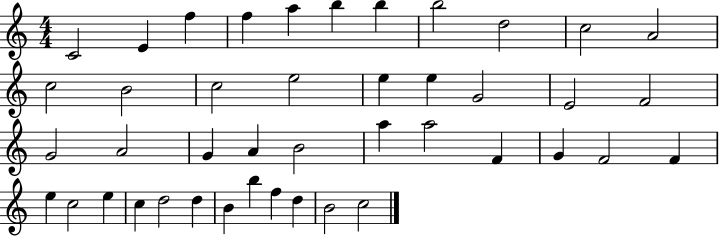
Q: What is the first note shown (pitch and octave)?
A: C4